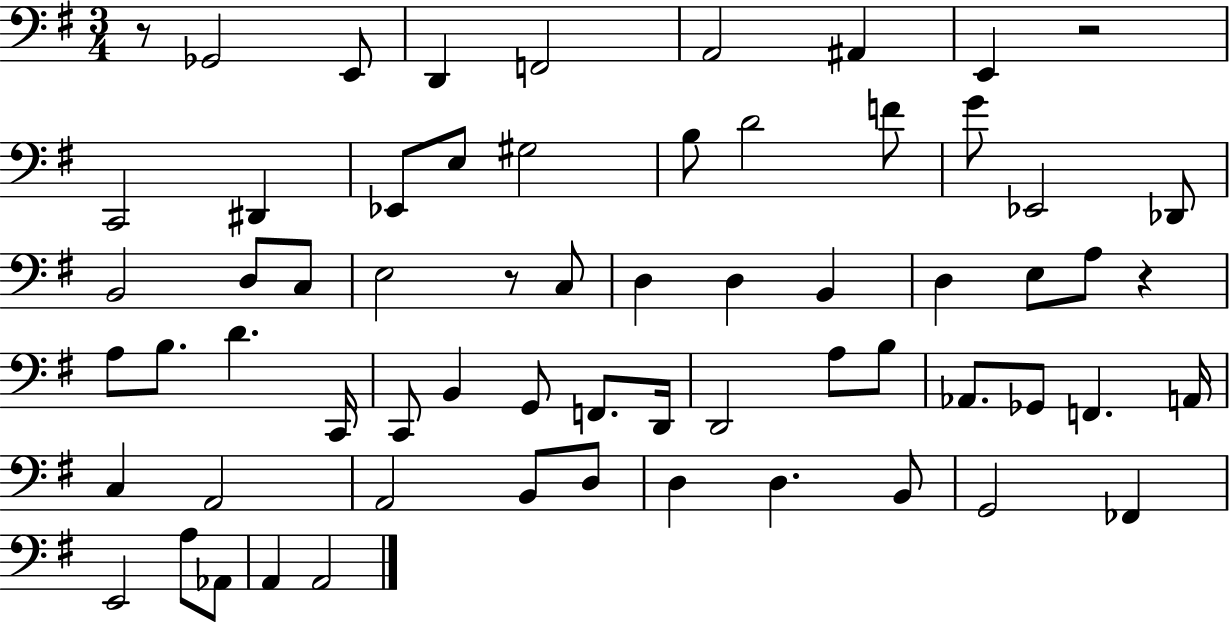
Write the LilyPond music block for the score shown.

{
  \clef bass
  \numericTimeSignature
  \time 3/4
  \key g \major
  r8 ges,2 e,8 | d,4 f,2 | a,2 ais,4 | e,4 r2 | \break c,2 dis,4 | ees,8 e8 gis2 | b8 d'2 f'8 | g'8 ees,2 des,8 | \break b,2 d8 c8 | e2 r8 c8 | d4 d4 b,4 | d4 e8 a8 r4 | \break a8 b8. d'4. c,16 | c,8 b,4 g,8 f,8. d,16 | d,2 a8 b8 | aes,8. ges,8 f,4. a,16 | \break c4 a,2 | a,2 b,8 d8 | d4 d4. b,8 | g,2 fes,4 | \break e,2 a8 aes,8 | a,4 a,2 | \bar "|."
}